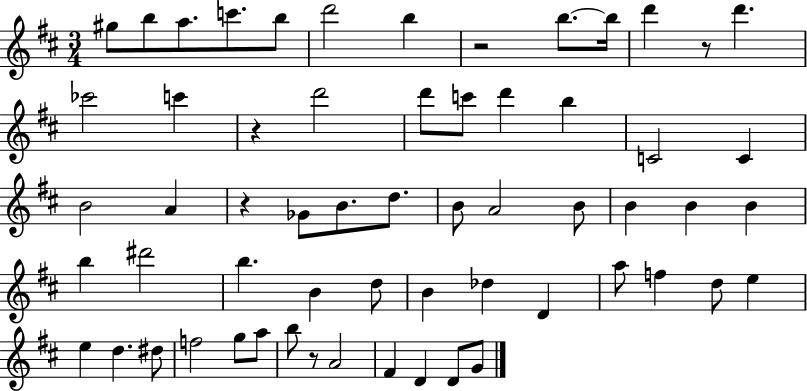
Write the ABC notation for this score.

X:1
T:
M:3/4
L:1/8
K:D
^g b a3/2 =c'3/2 b | d'4 b2 | z4 b3/2- b/2 | d'2 z d'3 |
_c'4 =c'2 | z2 d'4 | d' =c' d'2 b2 | =C4 =C2 |
B4 A2 | z2 _G B3/2 d3/2 | B A4 B | B2 B2 B2 |
b2 ^d'4 | b3 B2 d | B2 _d2 =D2 | a =f2 d e2 |
e2 d3 ^d | =f4 g a | b z A4 | F2 D2 D G |]